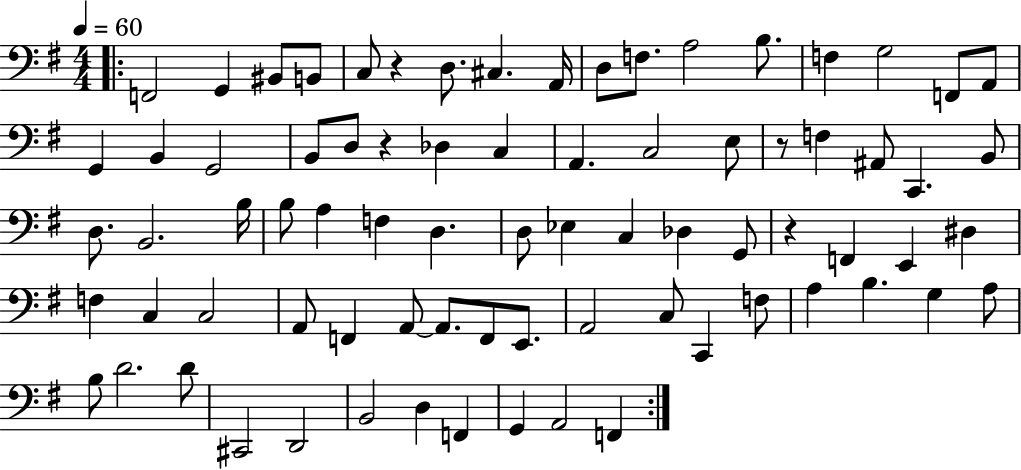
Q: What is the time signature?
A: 4/4